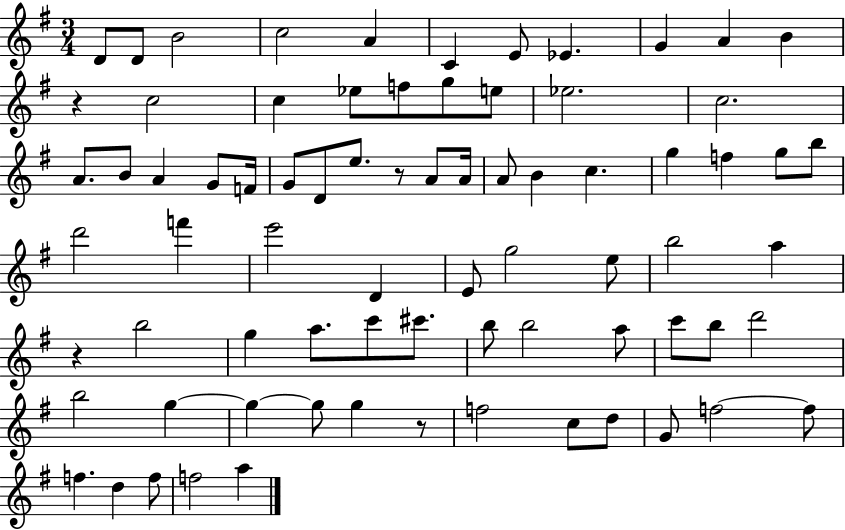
D4/e D4/e B4/h C5/h A4/q C4/q E4/e Eb4/q. G4/q A4/q B4/q R/q C5/h C5/q Eb5/e F5/e G5/e E5/e Eb5/h. C5/h. A4/e. B4/e A4/q G4/e F4/s G4/e D4/e E5/e. R/e A4/e A4/s A4/e B4/q C5/q. G5/q F5/q G5/e B5/e D6/h F6/q E6/h D4/q E4/e G5/h E5/e B5/h A5/q R/q B5/h G5/q A5/e. C6/e C#6/e. B5/e B5/h A5/e C6/e B5/e D6/h B5/h G5/q G5/q G5/e G5/q R/e F5/h C5/e D5/e G4/e F5/h F5/e F5/q. D5/q F5/e F5/h A5/q